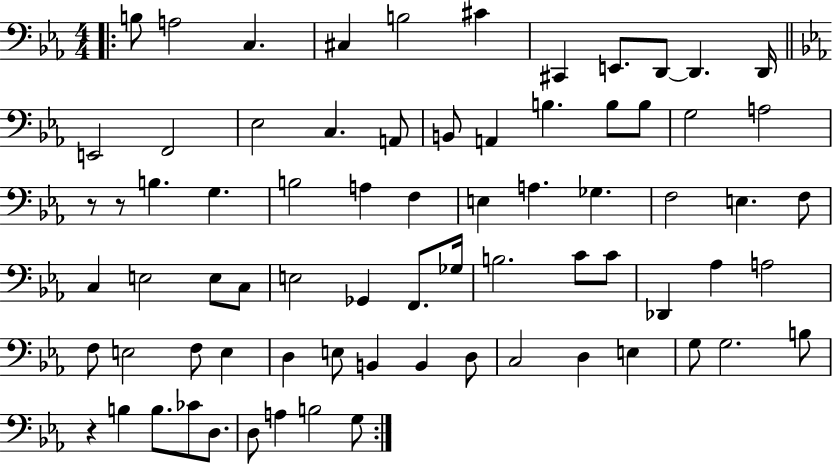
X:1
T:
M:4/4
L:1/8
K:Eb clef=bass
|: =B, =A,4 C,3 | ^C,2 =B,4 ^C2 | ^C,,2 =E,,3/2 D,,- D,,3 D,,/2 ||
K:Eb clef=bass
=E,,4 F,,4 | E,4 C,3 =A,, | =B,, =A,,2 =B,3 =B, =B, | G,4 =A,4 |
z z =B,3 G,3 | =B,4 =A,2 F,2 | =E,2 =A,3 _G,3 | F,4 =E,3 F, |
C,2 =E,4 =E, C, | =E,4 _G,,2 F,,3/2 _G,/2 | =B,6 C C | _D,,2 A,2 =A,4 |
F, =E,4 F, =E,2 | D,2 =E, =B,,2 =B,,2 D, | C,4 D,2 =E,2 | G, G,6 =B, |
z2 =B,2 =B,3/2 _C D,3/2 | D, =A,2 =B,4 G, :|